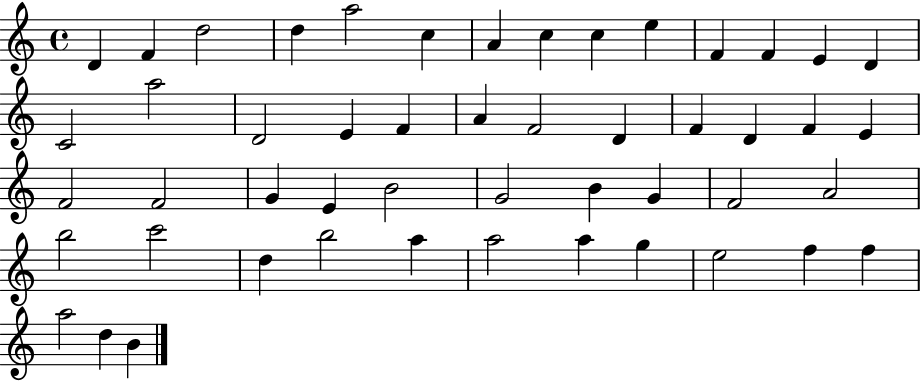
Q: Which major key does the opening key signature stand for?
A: C major